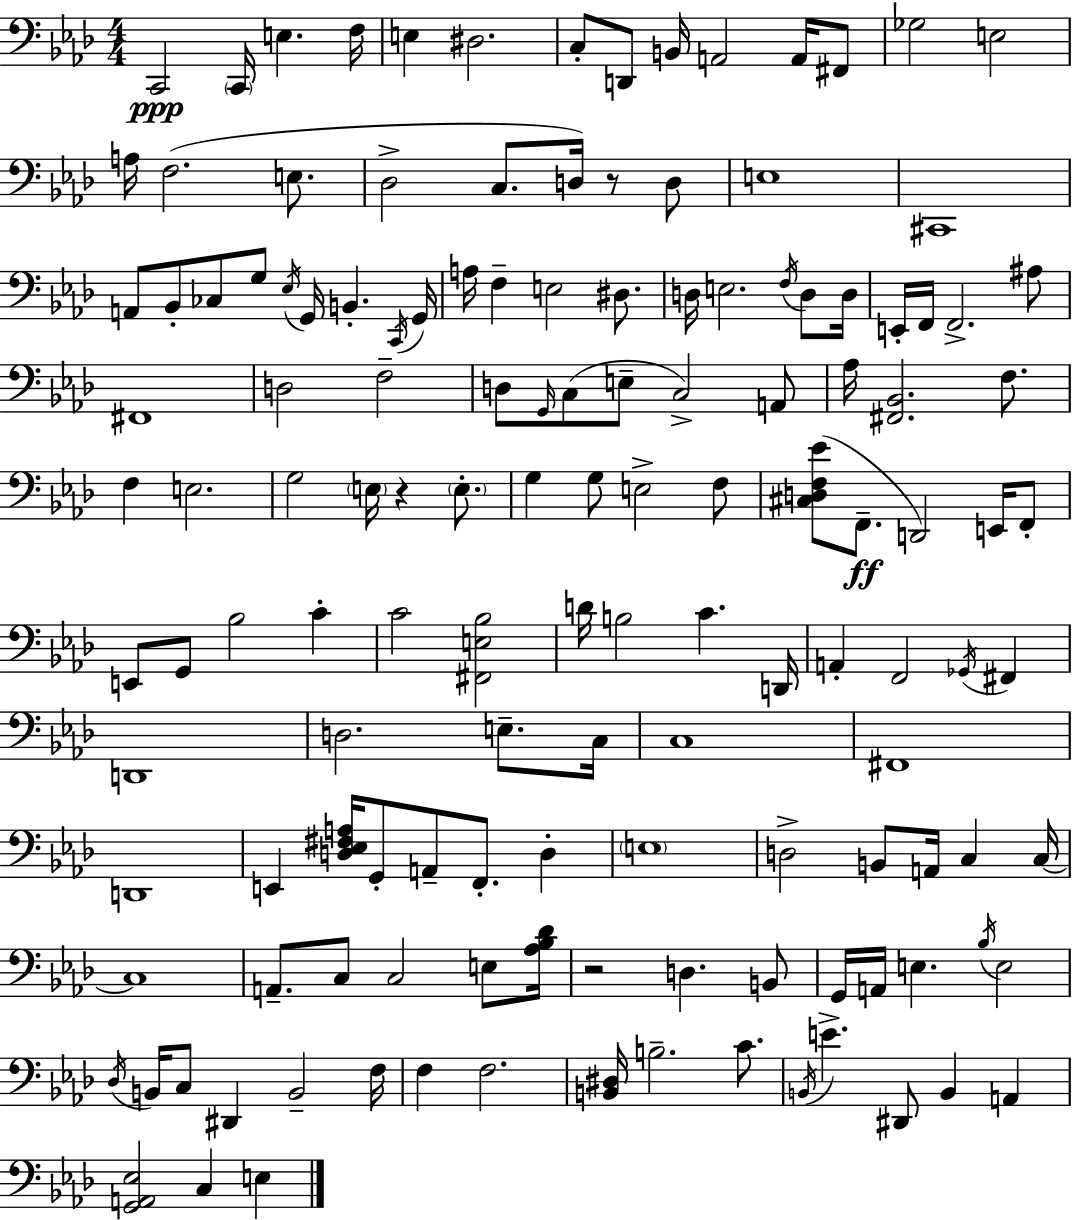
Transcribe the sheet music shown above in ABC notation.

X:1
T:
M:4/4
L:1/8
K:Fm clef=bass
!ppp!C,,4 C,,/2 =E,3 F,/2 | =E,2 ^D,6 | .C, =D,, =B,,/2 =A,,4 =A,,/2 ^F,, | _G,4 =E,4 |
=A,/2 (F,6 =E,3/2 | !accent!D,4 C,3/2 =D,/2) z =D, | =E,8 | ^C,,8 |
=A,, .B,, _C, G, {/E,/2} G,,/2 .=B,,3 {/=C,,/2} G,,/2 | =A,/2 !tenuto!F,2 =E,4 ^D,3/2 | =D,/2 =E,6 {/F,/2} =D, =D,/2 | .=E,,/2 F,,/2 !accent!F,,6 ^A, |
^F,,8 | =D,4 !tenuto!F,4 | =D, {G,,/2} (C, !tenuto!=E, !accent!C,4) =A,, | A,/2 [^F,,B,,]6 =F,3/2 |
F,2 =E,6 | G,4 =E,/2 z2 .=E,3/2 | G,2 G, !accent!=E,4 F, | ([^C,=D,F,E] !ff!!tenuto!F,,3/2 =D,,4) =E,,/2 .F,, |
=E,, G,, B,4 .C2 | C4 [^F,,=E,B,]4 | =D/2 =B,4 C3 =D,,/2 | .=A,,2 F,,4 {/_G,,/2} ^F,,2 |
=D,,8 | =D,6 !tenuto!=E,3/2 C,/2 | C,8 | ^F,,8 |
=D,,8 | =E,,2 [=D,_E,^F,=A,]/2 .G,, !tenuto!=A,, .=F,,3/2 .=D,2 | =E,8 | !accent!=D,4 =B,, =A,,/2 C,2 C,/2- |
C,8 | !tenuto!=A,,3/2 C, C,4 =E, [_A,B,D]/2 | z4 =D,3 =B,, | G,,/2 =A,,/2 =E,3 {/B,/2} =E,4 |
{/D,/2} =B,,/2 C, ^D,,2 !tenuto!=B,,4 F,/2 | F,2 F,6 | [=B,,^D,]/2 !tenuto!=B,6 C3/2 | {/=B,,/2} !accent!=E3 ^D,, =B,,2 =A,,2 |
[G,,=A,,E,]4 C,2 =E,2 |]